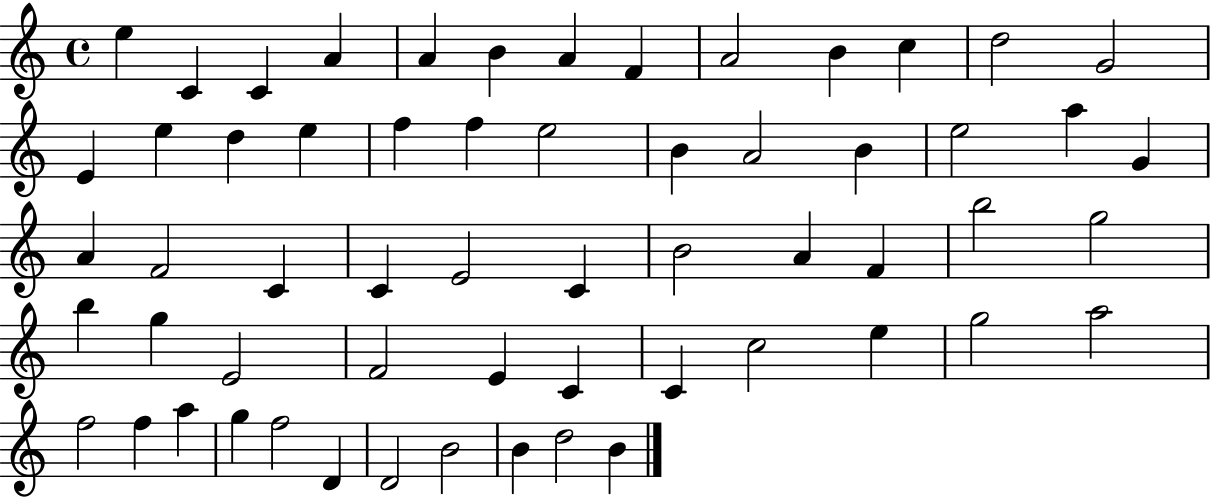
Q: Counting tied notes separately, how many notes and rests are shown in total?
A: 59